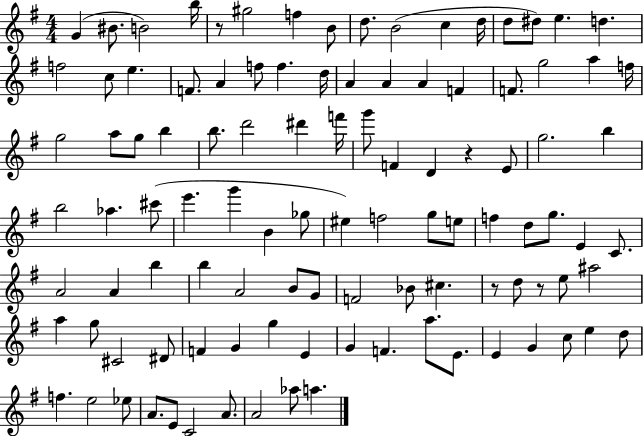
{
  \clef treble
  \numericTimeSignature
  \time 4/4
  \key g \major
  g'4( bis'8. b'2) b''16 | r8 gis''2 f''4 b'8 | d''8. b'2( c''4 d''16 | d''8 dis''8) e''4. d''4. | \break f''2 c''8 e''4. | f'8. a'4 f''8 f''4. d''16 | a'4 a'4 a'4 f'4 | f'8. g''2 a''4 f''16 | \break g''2 a''8 g''8 b''4 | b''8. d'''2 dis'''4 f'''16 | g'''8 f'4 d'4 r4 e'8 | g''2. b''4 | \break b''2 aes''4. cis'''8( | e'''4. g'''4 b'4 ges''8 | eis''4) f''2 g''8 e''8 | f''4 d''8 g''8. e'4 c'8. | \break a'2 a'4 b''4 | b''4 a'2 b'8 g'8 | f'2 bes'8 cis''4. | r8 d''8 r8 e''8 ais''2 | \break a''4 g''8 cis'2 dis'8 | f'4 g'4 g''4 e'4 | g'4 f'4. a''8. e'8. | e'4 g'4 c''8 e''4 d''8 | \break f''4. e''2 ees''8 | a'8. e'8 c'2 a'8. | a'2 aes''8 a''4. | \bar "|."
}